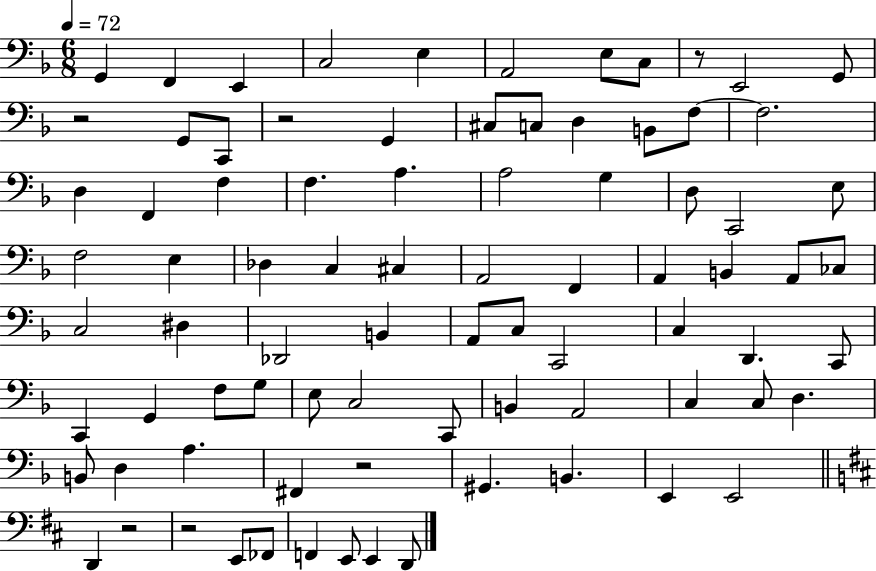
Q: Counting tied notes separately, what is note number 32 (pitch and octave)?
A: Db3